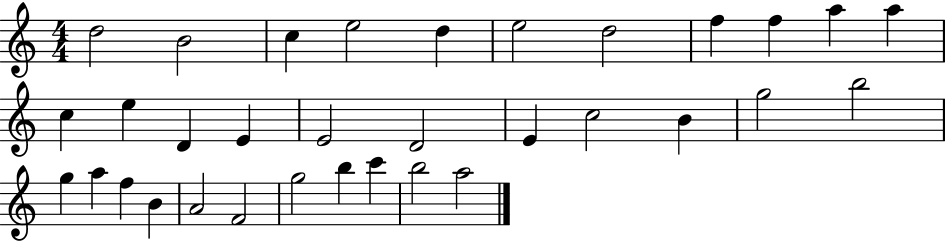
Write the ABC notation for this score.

X:1
T:
M:4/4
L:1/8
K:C
d4 B4 | c2 e4 d2 | e4 d4 | f2 f2 a2 a2 |
c2 e2 D2 E2 | E4 D4 | E2 c4 B2 | g4 b4 |
g2 a2 f2 B2 | A4 F4 | g4 b2 c'2 | b4 a4 |]